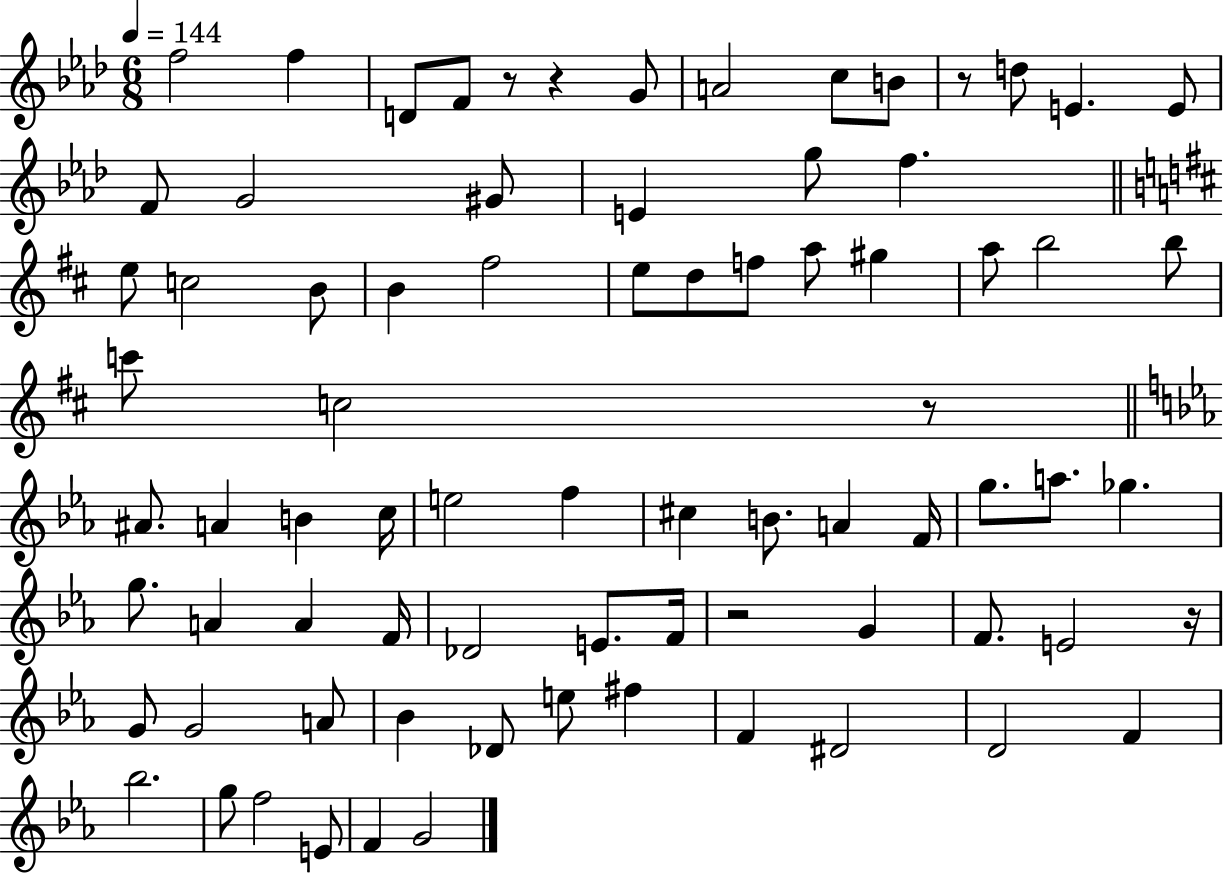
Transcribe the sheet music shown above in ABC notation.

X:1
T:
M:6/8
L:1/8
Q:1/4=144
K:Ab
f4 f2 | =D F z z2 G | =A4 c =B | z =d =E3 =E |
F G4 ^G | =E2 g f3 ||
K:D
e =c4 B | B2 f4 | e d =f a ^g2 | a b4 b |
=c' =c4 z ||
K:Cm
^A3/2 =A2 =B2 c/2 | =e4 f2 | ^c2 =B3/2 =A2 F/2 | g3/2 =a3/2 _g3 |
g3/2 =A2 =A2 F/2 | _D4 =E3/2 F/2 | z4 G2 | F3/2 =E4 z/2 |
G G4 =A | B2 _D =e ^f2 | F2 ^D4 | D4 F2 |
b6 | g f4 =E | F2 G4 |]